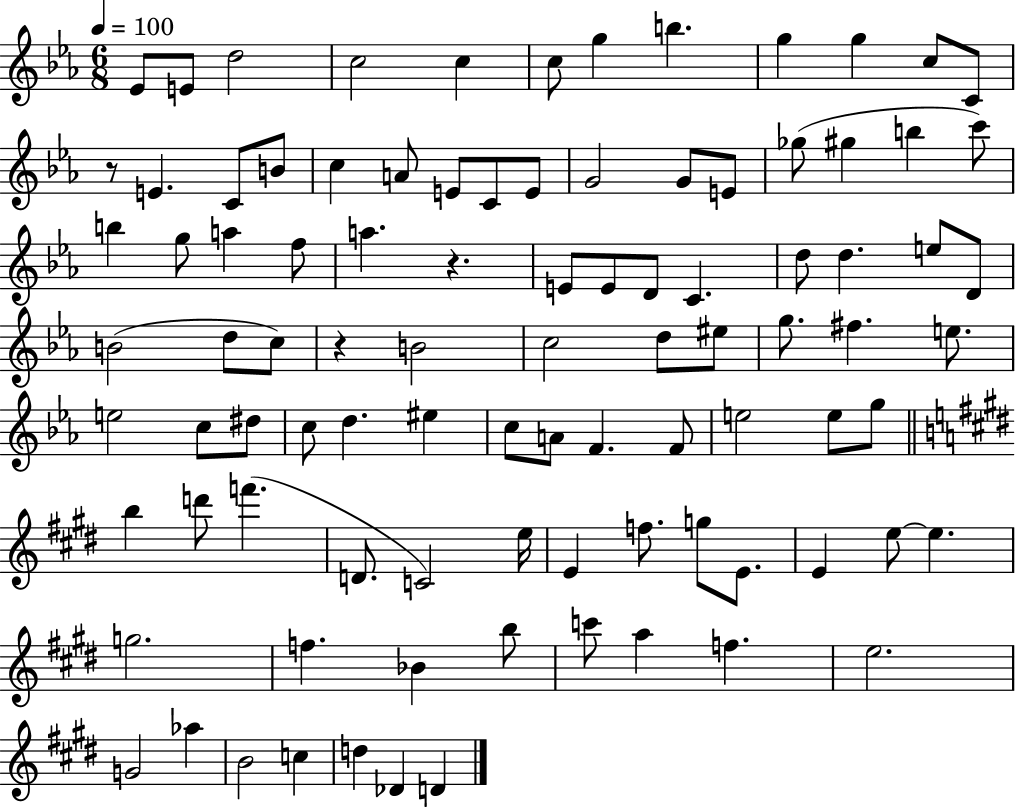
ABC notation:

X:1
T:
M:6/8
L:1/8
Q:1/4=100
K:Eb
E =E d4 | c4 c2 | c g2 =b3 | g2 g2 c C |
z =E3 C =B | c2 =A =E C =E | G4 G =E | (_g ^g2 =b2 c') |
=b2 g =a2 f | =a3 z3 | =E =E D C3 | d d3 =e D |
(=B4 d c) | z2 =B4 | c4 d ^e | g3/2 ^f3 =e3/2 |
=e4 c ^d | c d3 ^e2 | c =A F3 F | =e4 =e g ||
K:E
b2 =d' (=f'3 | =D3/2 =C4) e/2 | E2 =f3/2 =g E3/2 | E2 e- e3 |
=g6 | =f3 _B2 =b | =c' a2 =f3 | e6 |
=G4 _a2 | B4 =c2 | =d2 _D2 =D2 |]